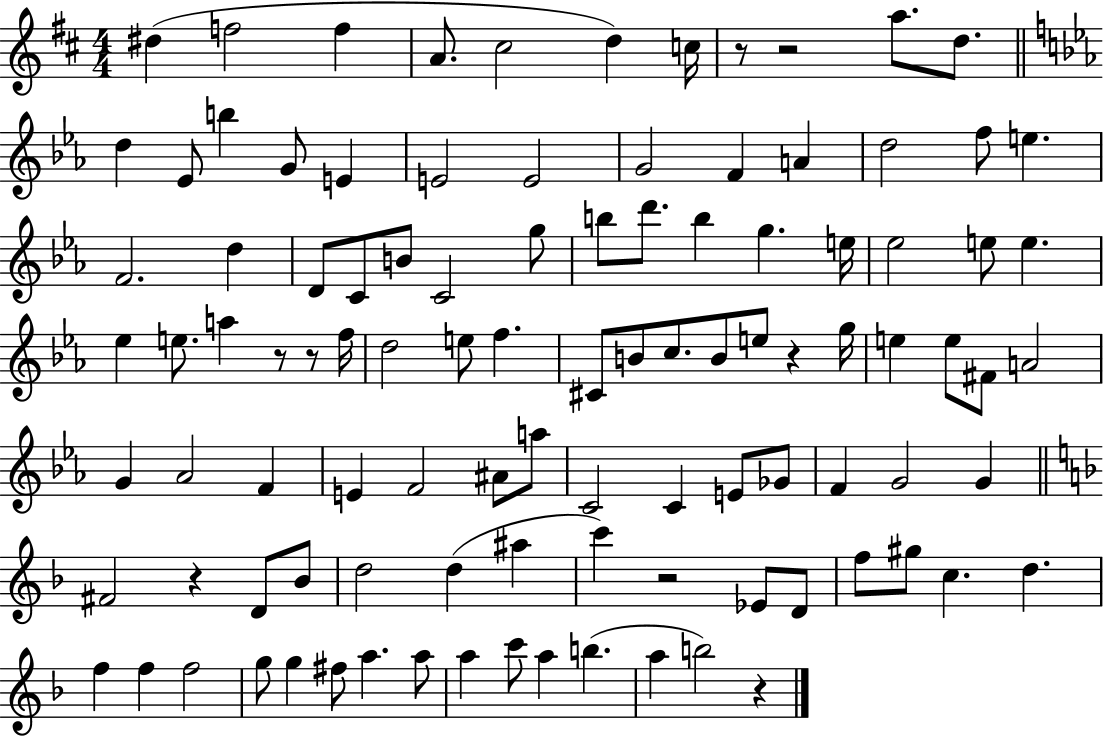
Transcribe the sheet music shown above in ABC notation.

X:1
T:
M:4/4
L:1/8
K:D
(^d2 =f4 =f2 | A3/2 c4 d2) =c/2 | z z4 a3/2 d3/2 ||
K:Eb
d2 E =b2 G =E2 | =E4 =E4 | G4 F2 =A2 | d4 f =e3 |
F6 d2 | D C =B C4 g | =b d'3/2 =b2 g3 =e/2 | e4 =e =e3 |
e2 =e3/2 =a2 z z f/2 | d4 =e f3 | ^C =B =c3/2 =B =e z2 g/2 | =e2 =e ^F =A4 |
G2 A4 F2 | =E2 F4 ^A =a | C4 C2 =E _G | F2 G4 G2 ||
K:Dm
^F4 z2 D B | d4 (d2 ^a2 | c'2) z4 _E D | f ^g c3 d3 |
f2 f2 f4 | g g2 ^f a3 a | a2 c' a2 (=b3 | a2 =b4) z2 |]